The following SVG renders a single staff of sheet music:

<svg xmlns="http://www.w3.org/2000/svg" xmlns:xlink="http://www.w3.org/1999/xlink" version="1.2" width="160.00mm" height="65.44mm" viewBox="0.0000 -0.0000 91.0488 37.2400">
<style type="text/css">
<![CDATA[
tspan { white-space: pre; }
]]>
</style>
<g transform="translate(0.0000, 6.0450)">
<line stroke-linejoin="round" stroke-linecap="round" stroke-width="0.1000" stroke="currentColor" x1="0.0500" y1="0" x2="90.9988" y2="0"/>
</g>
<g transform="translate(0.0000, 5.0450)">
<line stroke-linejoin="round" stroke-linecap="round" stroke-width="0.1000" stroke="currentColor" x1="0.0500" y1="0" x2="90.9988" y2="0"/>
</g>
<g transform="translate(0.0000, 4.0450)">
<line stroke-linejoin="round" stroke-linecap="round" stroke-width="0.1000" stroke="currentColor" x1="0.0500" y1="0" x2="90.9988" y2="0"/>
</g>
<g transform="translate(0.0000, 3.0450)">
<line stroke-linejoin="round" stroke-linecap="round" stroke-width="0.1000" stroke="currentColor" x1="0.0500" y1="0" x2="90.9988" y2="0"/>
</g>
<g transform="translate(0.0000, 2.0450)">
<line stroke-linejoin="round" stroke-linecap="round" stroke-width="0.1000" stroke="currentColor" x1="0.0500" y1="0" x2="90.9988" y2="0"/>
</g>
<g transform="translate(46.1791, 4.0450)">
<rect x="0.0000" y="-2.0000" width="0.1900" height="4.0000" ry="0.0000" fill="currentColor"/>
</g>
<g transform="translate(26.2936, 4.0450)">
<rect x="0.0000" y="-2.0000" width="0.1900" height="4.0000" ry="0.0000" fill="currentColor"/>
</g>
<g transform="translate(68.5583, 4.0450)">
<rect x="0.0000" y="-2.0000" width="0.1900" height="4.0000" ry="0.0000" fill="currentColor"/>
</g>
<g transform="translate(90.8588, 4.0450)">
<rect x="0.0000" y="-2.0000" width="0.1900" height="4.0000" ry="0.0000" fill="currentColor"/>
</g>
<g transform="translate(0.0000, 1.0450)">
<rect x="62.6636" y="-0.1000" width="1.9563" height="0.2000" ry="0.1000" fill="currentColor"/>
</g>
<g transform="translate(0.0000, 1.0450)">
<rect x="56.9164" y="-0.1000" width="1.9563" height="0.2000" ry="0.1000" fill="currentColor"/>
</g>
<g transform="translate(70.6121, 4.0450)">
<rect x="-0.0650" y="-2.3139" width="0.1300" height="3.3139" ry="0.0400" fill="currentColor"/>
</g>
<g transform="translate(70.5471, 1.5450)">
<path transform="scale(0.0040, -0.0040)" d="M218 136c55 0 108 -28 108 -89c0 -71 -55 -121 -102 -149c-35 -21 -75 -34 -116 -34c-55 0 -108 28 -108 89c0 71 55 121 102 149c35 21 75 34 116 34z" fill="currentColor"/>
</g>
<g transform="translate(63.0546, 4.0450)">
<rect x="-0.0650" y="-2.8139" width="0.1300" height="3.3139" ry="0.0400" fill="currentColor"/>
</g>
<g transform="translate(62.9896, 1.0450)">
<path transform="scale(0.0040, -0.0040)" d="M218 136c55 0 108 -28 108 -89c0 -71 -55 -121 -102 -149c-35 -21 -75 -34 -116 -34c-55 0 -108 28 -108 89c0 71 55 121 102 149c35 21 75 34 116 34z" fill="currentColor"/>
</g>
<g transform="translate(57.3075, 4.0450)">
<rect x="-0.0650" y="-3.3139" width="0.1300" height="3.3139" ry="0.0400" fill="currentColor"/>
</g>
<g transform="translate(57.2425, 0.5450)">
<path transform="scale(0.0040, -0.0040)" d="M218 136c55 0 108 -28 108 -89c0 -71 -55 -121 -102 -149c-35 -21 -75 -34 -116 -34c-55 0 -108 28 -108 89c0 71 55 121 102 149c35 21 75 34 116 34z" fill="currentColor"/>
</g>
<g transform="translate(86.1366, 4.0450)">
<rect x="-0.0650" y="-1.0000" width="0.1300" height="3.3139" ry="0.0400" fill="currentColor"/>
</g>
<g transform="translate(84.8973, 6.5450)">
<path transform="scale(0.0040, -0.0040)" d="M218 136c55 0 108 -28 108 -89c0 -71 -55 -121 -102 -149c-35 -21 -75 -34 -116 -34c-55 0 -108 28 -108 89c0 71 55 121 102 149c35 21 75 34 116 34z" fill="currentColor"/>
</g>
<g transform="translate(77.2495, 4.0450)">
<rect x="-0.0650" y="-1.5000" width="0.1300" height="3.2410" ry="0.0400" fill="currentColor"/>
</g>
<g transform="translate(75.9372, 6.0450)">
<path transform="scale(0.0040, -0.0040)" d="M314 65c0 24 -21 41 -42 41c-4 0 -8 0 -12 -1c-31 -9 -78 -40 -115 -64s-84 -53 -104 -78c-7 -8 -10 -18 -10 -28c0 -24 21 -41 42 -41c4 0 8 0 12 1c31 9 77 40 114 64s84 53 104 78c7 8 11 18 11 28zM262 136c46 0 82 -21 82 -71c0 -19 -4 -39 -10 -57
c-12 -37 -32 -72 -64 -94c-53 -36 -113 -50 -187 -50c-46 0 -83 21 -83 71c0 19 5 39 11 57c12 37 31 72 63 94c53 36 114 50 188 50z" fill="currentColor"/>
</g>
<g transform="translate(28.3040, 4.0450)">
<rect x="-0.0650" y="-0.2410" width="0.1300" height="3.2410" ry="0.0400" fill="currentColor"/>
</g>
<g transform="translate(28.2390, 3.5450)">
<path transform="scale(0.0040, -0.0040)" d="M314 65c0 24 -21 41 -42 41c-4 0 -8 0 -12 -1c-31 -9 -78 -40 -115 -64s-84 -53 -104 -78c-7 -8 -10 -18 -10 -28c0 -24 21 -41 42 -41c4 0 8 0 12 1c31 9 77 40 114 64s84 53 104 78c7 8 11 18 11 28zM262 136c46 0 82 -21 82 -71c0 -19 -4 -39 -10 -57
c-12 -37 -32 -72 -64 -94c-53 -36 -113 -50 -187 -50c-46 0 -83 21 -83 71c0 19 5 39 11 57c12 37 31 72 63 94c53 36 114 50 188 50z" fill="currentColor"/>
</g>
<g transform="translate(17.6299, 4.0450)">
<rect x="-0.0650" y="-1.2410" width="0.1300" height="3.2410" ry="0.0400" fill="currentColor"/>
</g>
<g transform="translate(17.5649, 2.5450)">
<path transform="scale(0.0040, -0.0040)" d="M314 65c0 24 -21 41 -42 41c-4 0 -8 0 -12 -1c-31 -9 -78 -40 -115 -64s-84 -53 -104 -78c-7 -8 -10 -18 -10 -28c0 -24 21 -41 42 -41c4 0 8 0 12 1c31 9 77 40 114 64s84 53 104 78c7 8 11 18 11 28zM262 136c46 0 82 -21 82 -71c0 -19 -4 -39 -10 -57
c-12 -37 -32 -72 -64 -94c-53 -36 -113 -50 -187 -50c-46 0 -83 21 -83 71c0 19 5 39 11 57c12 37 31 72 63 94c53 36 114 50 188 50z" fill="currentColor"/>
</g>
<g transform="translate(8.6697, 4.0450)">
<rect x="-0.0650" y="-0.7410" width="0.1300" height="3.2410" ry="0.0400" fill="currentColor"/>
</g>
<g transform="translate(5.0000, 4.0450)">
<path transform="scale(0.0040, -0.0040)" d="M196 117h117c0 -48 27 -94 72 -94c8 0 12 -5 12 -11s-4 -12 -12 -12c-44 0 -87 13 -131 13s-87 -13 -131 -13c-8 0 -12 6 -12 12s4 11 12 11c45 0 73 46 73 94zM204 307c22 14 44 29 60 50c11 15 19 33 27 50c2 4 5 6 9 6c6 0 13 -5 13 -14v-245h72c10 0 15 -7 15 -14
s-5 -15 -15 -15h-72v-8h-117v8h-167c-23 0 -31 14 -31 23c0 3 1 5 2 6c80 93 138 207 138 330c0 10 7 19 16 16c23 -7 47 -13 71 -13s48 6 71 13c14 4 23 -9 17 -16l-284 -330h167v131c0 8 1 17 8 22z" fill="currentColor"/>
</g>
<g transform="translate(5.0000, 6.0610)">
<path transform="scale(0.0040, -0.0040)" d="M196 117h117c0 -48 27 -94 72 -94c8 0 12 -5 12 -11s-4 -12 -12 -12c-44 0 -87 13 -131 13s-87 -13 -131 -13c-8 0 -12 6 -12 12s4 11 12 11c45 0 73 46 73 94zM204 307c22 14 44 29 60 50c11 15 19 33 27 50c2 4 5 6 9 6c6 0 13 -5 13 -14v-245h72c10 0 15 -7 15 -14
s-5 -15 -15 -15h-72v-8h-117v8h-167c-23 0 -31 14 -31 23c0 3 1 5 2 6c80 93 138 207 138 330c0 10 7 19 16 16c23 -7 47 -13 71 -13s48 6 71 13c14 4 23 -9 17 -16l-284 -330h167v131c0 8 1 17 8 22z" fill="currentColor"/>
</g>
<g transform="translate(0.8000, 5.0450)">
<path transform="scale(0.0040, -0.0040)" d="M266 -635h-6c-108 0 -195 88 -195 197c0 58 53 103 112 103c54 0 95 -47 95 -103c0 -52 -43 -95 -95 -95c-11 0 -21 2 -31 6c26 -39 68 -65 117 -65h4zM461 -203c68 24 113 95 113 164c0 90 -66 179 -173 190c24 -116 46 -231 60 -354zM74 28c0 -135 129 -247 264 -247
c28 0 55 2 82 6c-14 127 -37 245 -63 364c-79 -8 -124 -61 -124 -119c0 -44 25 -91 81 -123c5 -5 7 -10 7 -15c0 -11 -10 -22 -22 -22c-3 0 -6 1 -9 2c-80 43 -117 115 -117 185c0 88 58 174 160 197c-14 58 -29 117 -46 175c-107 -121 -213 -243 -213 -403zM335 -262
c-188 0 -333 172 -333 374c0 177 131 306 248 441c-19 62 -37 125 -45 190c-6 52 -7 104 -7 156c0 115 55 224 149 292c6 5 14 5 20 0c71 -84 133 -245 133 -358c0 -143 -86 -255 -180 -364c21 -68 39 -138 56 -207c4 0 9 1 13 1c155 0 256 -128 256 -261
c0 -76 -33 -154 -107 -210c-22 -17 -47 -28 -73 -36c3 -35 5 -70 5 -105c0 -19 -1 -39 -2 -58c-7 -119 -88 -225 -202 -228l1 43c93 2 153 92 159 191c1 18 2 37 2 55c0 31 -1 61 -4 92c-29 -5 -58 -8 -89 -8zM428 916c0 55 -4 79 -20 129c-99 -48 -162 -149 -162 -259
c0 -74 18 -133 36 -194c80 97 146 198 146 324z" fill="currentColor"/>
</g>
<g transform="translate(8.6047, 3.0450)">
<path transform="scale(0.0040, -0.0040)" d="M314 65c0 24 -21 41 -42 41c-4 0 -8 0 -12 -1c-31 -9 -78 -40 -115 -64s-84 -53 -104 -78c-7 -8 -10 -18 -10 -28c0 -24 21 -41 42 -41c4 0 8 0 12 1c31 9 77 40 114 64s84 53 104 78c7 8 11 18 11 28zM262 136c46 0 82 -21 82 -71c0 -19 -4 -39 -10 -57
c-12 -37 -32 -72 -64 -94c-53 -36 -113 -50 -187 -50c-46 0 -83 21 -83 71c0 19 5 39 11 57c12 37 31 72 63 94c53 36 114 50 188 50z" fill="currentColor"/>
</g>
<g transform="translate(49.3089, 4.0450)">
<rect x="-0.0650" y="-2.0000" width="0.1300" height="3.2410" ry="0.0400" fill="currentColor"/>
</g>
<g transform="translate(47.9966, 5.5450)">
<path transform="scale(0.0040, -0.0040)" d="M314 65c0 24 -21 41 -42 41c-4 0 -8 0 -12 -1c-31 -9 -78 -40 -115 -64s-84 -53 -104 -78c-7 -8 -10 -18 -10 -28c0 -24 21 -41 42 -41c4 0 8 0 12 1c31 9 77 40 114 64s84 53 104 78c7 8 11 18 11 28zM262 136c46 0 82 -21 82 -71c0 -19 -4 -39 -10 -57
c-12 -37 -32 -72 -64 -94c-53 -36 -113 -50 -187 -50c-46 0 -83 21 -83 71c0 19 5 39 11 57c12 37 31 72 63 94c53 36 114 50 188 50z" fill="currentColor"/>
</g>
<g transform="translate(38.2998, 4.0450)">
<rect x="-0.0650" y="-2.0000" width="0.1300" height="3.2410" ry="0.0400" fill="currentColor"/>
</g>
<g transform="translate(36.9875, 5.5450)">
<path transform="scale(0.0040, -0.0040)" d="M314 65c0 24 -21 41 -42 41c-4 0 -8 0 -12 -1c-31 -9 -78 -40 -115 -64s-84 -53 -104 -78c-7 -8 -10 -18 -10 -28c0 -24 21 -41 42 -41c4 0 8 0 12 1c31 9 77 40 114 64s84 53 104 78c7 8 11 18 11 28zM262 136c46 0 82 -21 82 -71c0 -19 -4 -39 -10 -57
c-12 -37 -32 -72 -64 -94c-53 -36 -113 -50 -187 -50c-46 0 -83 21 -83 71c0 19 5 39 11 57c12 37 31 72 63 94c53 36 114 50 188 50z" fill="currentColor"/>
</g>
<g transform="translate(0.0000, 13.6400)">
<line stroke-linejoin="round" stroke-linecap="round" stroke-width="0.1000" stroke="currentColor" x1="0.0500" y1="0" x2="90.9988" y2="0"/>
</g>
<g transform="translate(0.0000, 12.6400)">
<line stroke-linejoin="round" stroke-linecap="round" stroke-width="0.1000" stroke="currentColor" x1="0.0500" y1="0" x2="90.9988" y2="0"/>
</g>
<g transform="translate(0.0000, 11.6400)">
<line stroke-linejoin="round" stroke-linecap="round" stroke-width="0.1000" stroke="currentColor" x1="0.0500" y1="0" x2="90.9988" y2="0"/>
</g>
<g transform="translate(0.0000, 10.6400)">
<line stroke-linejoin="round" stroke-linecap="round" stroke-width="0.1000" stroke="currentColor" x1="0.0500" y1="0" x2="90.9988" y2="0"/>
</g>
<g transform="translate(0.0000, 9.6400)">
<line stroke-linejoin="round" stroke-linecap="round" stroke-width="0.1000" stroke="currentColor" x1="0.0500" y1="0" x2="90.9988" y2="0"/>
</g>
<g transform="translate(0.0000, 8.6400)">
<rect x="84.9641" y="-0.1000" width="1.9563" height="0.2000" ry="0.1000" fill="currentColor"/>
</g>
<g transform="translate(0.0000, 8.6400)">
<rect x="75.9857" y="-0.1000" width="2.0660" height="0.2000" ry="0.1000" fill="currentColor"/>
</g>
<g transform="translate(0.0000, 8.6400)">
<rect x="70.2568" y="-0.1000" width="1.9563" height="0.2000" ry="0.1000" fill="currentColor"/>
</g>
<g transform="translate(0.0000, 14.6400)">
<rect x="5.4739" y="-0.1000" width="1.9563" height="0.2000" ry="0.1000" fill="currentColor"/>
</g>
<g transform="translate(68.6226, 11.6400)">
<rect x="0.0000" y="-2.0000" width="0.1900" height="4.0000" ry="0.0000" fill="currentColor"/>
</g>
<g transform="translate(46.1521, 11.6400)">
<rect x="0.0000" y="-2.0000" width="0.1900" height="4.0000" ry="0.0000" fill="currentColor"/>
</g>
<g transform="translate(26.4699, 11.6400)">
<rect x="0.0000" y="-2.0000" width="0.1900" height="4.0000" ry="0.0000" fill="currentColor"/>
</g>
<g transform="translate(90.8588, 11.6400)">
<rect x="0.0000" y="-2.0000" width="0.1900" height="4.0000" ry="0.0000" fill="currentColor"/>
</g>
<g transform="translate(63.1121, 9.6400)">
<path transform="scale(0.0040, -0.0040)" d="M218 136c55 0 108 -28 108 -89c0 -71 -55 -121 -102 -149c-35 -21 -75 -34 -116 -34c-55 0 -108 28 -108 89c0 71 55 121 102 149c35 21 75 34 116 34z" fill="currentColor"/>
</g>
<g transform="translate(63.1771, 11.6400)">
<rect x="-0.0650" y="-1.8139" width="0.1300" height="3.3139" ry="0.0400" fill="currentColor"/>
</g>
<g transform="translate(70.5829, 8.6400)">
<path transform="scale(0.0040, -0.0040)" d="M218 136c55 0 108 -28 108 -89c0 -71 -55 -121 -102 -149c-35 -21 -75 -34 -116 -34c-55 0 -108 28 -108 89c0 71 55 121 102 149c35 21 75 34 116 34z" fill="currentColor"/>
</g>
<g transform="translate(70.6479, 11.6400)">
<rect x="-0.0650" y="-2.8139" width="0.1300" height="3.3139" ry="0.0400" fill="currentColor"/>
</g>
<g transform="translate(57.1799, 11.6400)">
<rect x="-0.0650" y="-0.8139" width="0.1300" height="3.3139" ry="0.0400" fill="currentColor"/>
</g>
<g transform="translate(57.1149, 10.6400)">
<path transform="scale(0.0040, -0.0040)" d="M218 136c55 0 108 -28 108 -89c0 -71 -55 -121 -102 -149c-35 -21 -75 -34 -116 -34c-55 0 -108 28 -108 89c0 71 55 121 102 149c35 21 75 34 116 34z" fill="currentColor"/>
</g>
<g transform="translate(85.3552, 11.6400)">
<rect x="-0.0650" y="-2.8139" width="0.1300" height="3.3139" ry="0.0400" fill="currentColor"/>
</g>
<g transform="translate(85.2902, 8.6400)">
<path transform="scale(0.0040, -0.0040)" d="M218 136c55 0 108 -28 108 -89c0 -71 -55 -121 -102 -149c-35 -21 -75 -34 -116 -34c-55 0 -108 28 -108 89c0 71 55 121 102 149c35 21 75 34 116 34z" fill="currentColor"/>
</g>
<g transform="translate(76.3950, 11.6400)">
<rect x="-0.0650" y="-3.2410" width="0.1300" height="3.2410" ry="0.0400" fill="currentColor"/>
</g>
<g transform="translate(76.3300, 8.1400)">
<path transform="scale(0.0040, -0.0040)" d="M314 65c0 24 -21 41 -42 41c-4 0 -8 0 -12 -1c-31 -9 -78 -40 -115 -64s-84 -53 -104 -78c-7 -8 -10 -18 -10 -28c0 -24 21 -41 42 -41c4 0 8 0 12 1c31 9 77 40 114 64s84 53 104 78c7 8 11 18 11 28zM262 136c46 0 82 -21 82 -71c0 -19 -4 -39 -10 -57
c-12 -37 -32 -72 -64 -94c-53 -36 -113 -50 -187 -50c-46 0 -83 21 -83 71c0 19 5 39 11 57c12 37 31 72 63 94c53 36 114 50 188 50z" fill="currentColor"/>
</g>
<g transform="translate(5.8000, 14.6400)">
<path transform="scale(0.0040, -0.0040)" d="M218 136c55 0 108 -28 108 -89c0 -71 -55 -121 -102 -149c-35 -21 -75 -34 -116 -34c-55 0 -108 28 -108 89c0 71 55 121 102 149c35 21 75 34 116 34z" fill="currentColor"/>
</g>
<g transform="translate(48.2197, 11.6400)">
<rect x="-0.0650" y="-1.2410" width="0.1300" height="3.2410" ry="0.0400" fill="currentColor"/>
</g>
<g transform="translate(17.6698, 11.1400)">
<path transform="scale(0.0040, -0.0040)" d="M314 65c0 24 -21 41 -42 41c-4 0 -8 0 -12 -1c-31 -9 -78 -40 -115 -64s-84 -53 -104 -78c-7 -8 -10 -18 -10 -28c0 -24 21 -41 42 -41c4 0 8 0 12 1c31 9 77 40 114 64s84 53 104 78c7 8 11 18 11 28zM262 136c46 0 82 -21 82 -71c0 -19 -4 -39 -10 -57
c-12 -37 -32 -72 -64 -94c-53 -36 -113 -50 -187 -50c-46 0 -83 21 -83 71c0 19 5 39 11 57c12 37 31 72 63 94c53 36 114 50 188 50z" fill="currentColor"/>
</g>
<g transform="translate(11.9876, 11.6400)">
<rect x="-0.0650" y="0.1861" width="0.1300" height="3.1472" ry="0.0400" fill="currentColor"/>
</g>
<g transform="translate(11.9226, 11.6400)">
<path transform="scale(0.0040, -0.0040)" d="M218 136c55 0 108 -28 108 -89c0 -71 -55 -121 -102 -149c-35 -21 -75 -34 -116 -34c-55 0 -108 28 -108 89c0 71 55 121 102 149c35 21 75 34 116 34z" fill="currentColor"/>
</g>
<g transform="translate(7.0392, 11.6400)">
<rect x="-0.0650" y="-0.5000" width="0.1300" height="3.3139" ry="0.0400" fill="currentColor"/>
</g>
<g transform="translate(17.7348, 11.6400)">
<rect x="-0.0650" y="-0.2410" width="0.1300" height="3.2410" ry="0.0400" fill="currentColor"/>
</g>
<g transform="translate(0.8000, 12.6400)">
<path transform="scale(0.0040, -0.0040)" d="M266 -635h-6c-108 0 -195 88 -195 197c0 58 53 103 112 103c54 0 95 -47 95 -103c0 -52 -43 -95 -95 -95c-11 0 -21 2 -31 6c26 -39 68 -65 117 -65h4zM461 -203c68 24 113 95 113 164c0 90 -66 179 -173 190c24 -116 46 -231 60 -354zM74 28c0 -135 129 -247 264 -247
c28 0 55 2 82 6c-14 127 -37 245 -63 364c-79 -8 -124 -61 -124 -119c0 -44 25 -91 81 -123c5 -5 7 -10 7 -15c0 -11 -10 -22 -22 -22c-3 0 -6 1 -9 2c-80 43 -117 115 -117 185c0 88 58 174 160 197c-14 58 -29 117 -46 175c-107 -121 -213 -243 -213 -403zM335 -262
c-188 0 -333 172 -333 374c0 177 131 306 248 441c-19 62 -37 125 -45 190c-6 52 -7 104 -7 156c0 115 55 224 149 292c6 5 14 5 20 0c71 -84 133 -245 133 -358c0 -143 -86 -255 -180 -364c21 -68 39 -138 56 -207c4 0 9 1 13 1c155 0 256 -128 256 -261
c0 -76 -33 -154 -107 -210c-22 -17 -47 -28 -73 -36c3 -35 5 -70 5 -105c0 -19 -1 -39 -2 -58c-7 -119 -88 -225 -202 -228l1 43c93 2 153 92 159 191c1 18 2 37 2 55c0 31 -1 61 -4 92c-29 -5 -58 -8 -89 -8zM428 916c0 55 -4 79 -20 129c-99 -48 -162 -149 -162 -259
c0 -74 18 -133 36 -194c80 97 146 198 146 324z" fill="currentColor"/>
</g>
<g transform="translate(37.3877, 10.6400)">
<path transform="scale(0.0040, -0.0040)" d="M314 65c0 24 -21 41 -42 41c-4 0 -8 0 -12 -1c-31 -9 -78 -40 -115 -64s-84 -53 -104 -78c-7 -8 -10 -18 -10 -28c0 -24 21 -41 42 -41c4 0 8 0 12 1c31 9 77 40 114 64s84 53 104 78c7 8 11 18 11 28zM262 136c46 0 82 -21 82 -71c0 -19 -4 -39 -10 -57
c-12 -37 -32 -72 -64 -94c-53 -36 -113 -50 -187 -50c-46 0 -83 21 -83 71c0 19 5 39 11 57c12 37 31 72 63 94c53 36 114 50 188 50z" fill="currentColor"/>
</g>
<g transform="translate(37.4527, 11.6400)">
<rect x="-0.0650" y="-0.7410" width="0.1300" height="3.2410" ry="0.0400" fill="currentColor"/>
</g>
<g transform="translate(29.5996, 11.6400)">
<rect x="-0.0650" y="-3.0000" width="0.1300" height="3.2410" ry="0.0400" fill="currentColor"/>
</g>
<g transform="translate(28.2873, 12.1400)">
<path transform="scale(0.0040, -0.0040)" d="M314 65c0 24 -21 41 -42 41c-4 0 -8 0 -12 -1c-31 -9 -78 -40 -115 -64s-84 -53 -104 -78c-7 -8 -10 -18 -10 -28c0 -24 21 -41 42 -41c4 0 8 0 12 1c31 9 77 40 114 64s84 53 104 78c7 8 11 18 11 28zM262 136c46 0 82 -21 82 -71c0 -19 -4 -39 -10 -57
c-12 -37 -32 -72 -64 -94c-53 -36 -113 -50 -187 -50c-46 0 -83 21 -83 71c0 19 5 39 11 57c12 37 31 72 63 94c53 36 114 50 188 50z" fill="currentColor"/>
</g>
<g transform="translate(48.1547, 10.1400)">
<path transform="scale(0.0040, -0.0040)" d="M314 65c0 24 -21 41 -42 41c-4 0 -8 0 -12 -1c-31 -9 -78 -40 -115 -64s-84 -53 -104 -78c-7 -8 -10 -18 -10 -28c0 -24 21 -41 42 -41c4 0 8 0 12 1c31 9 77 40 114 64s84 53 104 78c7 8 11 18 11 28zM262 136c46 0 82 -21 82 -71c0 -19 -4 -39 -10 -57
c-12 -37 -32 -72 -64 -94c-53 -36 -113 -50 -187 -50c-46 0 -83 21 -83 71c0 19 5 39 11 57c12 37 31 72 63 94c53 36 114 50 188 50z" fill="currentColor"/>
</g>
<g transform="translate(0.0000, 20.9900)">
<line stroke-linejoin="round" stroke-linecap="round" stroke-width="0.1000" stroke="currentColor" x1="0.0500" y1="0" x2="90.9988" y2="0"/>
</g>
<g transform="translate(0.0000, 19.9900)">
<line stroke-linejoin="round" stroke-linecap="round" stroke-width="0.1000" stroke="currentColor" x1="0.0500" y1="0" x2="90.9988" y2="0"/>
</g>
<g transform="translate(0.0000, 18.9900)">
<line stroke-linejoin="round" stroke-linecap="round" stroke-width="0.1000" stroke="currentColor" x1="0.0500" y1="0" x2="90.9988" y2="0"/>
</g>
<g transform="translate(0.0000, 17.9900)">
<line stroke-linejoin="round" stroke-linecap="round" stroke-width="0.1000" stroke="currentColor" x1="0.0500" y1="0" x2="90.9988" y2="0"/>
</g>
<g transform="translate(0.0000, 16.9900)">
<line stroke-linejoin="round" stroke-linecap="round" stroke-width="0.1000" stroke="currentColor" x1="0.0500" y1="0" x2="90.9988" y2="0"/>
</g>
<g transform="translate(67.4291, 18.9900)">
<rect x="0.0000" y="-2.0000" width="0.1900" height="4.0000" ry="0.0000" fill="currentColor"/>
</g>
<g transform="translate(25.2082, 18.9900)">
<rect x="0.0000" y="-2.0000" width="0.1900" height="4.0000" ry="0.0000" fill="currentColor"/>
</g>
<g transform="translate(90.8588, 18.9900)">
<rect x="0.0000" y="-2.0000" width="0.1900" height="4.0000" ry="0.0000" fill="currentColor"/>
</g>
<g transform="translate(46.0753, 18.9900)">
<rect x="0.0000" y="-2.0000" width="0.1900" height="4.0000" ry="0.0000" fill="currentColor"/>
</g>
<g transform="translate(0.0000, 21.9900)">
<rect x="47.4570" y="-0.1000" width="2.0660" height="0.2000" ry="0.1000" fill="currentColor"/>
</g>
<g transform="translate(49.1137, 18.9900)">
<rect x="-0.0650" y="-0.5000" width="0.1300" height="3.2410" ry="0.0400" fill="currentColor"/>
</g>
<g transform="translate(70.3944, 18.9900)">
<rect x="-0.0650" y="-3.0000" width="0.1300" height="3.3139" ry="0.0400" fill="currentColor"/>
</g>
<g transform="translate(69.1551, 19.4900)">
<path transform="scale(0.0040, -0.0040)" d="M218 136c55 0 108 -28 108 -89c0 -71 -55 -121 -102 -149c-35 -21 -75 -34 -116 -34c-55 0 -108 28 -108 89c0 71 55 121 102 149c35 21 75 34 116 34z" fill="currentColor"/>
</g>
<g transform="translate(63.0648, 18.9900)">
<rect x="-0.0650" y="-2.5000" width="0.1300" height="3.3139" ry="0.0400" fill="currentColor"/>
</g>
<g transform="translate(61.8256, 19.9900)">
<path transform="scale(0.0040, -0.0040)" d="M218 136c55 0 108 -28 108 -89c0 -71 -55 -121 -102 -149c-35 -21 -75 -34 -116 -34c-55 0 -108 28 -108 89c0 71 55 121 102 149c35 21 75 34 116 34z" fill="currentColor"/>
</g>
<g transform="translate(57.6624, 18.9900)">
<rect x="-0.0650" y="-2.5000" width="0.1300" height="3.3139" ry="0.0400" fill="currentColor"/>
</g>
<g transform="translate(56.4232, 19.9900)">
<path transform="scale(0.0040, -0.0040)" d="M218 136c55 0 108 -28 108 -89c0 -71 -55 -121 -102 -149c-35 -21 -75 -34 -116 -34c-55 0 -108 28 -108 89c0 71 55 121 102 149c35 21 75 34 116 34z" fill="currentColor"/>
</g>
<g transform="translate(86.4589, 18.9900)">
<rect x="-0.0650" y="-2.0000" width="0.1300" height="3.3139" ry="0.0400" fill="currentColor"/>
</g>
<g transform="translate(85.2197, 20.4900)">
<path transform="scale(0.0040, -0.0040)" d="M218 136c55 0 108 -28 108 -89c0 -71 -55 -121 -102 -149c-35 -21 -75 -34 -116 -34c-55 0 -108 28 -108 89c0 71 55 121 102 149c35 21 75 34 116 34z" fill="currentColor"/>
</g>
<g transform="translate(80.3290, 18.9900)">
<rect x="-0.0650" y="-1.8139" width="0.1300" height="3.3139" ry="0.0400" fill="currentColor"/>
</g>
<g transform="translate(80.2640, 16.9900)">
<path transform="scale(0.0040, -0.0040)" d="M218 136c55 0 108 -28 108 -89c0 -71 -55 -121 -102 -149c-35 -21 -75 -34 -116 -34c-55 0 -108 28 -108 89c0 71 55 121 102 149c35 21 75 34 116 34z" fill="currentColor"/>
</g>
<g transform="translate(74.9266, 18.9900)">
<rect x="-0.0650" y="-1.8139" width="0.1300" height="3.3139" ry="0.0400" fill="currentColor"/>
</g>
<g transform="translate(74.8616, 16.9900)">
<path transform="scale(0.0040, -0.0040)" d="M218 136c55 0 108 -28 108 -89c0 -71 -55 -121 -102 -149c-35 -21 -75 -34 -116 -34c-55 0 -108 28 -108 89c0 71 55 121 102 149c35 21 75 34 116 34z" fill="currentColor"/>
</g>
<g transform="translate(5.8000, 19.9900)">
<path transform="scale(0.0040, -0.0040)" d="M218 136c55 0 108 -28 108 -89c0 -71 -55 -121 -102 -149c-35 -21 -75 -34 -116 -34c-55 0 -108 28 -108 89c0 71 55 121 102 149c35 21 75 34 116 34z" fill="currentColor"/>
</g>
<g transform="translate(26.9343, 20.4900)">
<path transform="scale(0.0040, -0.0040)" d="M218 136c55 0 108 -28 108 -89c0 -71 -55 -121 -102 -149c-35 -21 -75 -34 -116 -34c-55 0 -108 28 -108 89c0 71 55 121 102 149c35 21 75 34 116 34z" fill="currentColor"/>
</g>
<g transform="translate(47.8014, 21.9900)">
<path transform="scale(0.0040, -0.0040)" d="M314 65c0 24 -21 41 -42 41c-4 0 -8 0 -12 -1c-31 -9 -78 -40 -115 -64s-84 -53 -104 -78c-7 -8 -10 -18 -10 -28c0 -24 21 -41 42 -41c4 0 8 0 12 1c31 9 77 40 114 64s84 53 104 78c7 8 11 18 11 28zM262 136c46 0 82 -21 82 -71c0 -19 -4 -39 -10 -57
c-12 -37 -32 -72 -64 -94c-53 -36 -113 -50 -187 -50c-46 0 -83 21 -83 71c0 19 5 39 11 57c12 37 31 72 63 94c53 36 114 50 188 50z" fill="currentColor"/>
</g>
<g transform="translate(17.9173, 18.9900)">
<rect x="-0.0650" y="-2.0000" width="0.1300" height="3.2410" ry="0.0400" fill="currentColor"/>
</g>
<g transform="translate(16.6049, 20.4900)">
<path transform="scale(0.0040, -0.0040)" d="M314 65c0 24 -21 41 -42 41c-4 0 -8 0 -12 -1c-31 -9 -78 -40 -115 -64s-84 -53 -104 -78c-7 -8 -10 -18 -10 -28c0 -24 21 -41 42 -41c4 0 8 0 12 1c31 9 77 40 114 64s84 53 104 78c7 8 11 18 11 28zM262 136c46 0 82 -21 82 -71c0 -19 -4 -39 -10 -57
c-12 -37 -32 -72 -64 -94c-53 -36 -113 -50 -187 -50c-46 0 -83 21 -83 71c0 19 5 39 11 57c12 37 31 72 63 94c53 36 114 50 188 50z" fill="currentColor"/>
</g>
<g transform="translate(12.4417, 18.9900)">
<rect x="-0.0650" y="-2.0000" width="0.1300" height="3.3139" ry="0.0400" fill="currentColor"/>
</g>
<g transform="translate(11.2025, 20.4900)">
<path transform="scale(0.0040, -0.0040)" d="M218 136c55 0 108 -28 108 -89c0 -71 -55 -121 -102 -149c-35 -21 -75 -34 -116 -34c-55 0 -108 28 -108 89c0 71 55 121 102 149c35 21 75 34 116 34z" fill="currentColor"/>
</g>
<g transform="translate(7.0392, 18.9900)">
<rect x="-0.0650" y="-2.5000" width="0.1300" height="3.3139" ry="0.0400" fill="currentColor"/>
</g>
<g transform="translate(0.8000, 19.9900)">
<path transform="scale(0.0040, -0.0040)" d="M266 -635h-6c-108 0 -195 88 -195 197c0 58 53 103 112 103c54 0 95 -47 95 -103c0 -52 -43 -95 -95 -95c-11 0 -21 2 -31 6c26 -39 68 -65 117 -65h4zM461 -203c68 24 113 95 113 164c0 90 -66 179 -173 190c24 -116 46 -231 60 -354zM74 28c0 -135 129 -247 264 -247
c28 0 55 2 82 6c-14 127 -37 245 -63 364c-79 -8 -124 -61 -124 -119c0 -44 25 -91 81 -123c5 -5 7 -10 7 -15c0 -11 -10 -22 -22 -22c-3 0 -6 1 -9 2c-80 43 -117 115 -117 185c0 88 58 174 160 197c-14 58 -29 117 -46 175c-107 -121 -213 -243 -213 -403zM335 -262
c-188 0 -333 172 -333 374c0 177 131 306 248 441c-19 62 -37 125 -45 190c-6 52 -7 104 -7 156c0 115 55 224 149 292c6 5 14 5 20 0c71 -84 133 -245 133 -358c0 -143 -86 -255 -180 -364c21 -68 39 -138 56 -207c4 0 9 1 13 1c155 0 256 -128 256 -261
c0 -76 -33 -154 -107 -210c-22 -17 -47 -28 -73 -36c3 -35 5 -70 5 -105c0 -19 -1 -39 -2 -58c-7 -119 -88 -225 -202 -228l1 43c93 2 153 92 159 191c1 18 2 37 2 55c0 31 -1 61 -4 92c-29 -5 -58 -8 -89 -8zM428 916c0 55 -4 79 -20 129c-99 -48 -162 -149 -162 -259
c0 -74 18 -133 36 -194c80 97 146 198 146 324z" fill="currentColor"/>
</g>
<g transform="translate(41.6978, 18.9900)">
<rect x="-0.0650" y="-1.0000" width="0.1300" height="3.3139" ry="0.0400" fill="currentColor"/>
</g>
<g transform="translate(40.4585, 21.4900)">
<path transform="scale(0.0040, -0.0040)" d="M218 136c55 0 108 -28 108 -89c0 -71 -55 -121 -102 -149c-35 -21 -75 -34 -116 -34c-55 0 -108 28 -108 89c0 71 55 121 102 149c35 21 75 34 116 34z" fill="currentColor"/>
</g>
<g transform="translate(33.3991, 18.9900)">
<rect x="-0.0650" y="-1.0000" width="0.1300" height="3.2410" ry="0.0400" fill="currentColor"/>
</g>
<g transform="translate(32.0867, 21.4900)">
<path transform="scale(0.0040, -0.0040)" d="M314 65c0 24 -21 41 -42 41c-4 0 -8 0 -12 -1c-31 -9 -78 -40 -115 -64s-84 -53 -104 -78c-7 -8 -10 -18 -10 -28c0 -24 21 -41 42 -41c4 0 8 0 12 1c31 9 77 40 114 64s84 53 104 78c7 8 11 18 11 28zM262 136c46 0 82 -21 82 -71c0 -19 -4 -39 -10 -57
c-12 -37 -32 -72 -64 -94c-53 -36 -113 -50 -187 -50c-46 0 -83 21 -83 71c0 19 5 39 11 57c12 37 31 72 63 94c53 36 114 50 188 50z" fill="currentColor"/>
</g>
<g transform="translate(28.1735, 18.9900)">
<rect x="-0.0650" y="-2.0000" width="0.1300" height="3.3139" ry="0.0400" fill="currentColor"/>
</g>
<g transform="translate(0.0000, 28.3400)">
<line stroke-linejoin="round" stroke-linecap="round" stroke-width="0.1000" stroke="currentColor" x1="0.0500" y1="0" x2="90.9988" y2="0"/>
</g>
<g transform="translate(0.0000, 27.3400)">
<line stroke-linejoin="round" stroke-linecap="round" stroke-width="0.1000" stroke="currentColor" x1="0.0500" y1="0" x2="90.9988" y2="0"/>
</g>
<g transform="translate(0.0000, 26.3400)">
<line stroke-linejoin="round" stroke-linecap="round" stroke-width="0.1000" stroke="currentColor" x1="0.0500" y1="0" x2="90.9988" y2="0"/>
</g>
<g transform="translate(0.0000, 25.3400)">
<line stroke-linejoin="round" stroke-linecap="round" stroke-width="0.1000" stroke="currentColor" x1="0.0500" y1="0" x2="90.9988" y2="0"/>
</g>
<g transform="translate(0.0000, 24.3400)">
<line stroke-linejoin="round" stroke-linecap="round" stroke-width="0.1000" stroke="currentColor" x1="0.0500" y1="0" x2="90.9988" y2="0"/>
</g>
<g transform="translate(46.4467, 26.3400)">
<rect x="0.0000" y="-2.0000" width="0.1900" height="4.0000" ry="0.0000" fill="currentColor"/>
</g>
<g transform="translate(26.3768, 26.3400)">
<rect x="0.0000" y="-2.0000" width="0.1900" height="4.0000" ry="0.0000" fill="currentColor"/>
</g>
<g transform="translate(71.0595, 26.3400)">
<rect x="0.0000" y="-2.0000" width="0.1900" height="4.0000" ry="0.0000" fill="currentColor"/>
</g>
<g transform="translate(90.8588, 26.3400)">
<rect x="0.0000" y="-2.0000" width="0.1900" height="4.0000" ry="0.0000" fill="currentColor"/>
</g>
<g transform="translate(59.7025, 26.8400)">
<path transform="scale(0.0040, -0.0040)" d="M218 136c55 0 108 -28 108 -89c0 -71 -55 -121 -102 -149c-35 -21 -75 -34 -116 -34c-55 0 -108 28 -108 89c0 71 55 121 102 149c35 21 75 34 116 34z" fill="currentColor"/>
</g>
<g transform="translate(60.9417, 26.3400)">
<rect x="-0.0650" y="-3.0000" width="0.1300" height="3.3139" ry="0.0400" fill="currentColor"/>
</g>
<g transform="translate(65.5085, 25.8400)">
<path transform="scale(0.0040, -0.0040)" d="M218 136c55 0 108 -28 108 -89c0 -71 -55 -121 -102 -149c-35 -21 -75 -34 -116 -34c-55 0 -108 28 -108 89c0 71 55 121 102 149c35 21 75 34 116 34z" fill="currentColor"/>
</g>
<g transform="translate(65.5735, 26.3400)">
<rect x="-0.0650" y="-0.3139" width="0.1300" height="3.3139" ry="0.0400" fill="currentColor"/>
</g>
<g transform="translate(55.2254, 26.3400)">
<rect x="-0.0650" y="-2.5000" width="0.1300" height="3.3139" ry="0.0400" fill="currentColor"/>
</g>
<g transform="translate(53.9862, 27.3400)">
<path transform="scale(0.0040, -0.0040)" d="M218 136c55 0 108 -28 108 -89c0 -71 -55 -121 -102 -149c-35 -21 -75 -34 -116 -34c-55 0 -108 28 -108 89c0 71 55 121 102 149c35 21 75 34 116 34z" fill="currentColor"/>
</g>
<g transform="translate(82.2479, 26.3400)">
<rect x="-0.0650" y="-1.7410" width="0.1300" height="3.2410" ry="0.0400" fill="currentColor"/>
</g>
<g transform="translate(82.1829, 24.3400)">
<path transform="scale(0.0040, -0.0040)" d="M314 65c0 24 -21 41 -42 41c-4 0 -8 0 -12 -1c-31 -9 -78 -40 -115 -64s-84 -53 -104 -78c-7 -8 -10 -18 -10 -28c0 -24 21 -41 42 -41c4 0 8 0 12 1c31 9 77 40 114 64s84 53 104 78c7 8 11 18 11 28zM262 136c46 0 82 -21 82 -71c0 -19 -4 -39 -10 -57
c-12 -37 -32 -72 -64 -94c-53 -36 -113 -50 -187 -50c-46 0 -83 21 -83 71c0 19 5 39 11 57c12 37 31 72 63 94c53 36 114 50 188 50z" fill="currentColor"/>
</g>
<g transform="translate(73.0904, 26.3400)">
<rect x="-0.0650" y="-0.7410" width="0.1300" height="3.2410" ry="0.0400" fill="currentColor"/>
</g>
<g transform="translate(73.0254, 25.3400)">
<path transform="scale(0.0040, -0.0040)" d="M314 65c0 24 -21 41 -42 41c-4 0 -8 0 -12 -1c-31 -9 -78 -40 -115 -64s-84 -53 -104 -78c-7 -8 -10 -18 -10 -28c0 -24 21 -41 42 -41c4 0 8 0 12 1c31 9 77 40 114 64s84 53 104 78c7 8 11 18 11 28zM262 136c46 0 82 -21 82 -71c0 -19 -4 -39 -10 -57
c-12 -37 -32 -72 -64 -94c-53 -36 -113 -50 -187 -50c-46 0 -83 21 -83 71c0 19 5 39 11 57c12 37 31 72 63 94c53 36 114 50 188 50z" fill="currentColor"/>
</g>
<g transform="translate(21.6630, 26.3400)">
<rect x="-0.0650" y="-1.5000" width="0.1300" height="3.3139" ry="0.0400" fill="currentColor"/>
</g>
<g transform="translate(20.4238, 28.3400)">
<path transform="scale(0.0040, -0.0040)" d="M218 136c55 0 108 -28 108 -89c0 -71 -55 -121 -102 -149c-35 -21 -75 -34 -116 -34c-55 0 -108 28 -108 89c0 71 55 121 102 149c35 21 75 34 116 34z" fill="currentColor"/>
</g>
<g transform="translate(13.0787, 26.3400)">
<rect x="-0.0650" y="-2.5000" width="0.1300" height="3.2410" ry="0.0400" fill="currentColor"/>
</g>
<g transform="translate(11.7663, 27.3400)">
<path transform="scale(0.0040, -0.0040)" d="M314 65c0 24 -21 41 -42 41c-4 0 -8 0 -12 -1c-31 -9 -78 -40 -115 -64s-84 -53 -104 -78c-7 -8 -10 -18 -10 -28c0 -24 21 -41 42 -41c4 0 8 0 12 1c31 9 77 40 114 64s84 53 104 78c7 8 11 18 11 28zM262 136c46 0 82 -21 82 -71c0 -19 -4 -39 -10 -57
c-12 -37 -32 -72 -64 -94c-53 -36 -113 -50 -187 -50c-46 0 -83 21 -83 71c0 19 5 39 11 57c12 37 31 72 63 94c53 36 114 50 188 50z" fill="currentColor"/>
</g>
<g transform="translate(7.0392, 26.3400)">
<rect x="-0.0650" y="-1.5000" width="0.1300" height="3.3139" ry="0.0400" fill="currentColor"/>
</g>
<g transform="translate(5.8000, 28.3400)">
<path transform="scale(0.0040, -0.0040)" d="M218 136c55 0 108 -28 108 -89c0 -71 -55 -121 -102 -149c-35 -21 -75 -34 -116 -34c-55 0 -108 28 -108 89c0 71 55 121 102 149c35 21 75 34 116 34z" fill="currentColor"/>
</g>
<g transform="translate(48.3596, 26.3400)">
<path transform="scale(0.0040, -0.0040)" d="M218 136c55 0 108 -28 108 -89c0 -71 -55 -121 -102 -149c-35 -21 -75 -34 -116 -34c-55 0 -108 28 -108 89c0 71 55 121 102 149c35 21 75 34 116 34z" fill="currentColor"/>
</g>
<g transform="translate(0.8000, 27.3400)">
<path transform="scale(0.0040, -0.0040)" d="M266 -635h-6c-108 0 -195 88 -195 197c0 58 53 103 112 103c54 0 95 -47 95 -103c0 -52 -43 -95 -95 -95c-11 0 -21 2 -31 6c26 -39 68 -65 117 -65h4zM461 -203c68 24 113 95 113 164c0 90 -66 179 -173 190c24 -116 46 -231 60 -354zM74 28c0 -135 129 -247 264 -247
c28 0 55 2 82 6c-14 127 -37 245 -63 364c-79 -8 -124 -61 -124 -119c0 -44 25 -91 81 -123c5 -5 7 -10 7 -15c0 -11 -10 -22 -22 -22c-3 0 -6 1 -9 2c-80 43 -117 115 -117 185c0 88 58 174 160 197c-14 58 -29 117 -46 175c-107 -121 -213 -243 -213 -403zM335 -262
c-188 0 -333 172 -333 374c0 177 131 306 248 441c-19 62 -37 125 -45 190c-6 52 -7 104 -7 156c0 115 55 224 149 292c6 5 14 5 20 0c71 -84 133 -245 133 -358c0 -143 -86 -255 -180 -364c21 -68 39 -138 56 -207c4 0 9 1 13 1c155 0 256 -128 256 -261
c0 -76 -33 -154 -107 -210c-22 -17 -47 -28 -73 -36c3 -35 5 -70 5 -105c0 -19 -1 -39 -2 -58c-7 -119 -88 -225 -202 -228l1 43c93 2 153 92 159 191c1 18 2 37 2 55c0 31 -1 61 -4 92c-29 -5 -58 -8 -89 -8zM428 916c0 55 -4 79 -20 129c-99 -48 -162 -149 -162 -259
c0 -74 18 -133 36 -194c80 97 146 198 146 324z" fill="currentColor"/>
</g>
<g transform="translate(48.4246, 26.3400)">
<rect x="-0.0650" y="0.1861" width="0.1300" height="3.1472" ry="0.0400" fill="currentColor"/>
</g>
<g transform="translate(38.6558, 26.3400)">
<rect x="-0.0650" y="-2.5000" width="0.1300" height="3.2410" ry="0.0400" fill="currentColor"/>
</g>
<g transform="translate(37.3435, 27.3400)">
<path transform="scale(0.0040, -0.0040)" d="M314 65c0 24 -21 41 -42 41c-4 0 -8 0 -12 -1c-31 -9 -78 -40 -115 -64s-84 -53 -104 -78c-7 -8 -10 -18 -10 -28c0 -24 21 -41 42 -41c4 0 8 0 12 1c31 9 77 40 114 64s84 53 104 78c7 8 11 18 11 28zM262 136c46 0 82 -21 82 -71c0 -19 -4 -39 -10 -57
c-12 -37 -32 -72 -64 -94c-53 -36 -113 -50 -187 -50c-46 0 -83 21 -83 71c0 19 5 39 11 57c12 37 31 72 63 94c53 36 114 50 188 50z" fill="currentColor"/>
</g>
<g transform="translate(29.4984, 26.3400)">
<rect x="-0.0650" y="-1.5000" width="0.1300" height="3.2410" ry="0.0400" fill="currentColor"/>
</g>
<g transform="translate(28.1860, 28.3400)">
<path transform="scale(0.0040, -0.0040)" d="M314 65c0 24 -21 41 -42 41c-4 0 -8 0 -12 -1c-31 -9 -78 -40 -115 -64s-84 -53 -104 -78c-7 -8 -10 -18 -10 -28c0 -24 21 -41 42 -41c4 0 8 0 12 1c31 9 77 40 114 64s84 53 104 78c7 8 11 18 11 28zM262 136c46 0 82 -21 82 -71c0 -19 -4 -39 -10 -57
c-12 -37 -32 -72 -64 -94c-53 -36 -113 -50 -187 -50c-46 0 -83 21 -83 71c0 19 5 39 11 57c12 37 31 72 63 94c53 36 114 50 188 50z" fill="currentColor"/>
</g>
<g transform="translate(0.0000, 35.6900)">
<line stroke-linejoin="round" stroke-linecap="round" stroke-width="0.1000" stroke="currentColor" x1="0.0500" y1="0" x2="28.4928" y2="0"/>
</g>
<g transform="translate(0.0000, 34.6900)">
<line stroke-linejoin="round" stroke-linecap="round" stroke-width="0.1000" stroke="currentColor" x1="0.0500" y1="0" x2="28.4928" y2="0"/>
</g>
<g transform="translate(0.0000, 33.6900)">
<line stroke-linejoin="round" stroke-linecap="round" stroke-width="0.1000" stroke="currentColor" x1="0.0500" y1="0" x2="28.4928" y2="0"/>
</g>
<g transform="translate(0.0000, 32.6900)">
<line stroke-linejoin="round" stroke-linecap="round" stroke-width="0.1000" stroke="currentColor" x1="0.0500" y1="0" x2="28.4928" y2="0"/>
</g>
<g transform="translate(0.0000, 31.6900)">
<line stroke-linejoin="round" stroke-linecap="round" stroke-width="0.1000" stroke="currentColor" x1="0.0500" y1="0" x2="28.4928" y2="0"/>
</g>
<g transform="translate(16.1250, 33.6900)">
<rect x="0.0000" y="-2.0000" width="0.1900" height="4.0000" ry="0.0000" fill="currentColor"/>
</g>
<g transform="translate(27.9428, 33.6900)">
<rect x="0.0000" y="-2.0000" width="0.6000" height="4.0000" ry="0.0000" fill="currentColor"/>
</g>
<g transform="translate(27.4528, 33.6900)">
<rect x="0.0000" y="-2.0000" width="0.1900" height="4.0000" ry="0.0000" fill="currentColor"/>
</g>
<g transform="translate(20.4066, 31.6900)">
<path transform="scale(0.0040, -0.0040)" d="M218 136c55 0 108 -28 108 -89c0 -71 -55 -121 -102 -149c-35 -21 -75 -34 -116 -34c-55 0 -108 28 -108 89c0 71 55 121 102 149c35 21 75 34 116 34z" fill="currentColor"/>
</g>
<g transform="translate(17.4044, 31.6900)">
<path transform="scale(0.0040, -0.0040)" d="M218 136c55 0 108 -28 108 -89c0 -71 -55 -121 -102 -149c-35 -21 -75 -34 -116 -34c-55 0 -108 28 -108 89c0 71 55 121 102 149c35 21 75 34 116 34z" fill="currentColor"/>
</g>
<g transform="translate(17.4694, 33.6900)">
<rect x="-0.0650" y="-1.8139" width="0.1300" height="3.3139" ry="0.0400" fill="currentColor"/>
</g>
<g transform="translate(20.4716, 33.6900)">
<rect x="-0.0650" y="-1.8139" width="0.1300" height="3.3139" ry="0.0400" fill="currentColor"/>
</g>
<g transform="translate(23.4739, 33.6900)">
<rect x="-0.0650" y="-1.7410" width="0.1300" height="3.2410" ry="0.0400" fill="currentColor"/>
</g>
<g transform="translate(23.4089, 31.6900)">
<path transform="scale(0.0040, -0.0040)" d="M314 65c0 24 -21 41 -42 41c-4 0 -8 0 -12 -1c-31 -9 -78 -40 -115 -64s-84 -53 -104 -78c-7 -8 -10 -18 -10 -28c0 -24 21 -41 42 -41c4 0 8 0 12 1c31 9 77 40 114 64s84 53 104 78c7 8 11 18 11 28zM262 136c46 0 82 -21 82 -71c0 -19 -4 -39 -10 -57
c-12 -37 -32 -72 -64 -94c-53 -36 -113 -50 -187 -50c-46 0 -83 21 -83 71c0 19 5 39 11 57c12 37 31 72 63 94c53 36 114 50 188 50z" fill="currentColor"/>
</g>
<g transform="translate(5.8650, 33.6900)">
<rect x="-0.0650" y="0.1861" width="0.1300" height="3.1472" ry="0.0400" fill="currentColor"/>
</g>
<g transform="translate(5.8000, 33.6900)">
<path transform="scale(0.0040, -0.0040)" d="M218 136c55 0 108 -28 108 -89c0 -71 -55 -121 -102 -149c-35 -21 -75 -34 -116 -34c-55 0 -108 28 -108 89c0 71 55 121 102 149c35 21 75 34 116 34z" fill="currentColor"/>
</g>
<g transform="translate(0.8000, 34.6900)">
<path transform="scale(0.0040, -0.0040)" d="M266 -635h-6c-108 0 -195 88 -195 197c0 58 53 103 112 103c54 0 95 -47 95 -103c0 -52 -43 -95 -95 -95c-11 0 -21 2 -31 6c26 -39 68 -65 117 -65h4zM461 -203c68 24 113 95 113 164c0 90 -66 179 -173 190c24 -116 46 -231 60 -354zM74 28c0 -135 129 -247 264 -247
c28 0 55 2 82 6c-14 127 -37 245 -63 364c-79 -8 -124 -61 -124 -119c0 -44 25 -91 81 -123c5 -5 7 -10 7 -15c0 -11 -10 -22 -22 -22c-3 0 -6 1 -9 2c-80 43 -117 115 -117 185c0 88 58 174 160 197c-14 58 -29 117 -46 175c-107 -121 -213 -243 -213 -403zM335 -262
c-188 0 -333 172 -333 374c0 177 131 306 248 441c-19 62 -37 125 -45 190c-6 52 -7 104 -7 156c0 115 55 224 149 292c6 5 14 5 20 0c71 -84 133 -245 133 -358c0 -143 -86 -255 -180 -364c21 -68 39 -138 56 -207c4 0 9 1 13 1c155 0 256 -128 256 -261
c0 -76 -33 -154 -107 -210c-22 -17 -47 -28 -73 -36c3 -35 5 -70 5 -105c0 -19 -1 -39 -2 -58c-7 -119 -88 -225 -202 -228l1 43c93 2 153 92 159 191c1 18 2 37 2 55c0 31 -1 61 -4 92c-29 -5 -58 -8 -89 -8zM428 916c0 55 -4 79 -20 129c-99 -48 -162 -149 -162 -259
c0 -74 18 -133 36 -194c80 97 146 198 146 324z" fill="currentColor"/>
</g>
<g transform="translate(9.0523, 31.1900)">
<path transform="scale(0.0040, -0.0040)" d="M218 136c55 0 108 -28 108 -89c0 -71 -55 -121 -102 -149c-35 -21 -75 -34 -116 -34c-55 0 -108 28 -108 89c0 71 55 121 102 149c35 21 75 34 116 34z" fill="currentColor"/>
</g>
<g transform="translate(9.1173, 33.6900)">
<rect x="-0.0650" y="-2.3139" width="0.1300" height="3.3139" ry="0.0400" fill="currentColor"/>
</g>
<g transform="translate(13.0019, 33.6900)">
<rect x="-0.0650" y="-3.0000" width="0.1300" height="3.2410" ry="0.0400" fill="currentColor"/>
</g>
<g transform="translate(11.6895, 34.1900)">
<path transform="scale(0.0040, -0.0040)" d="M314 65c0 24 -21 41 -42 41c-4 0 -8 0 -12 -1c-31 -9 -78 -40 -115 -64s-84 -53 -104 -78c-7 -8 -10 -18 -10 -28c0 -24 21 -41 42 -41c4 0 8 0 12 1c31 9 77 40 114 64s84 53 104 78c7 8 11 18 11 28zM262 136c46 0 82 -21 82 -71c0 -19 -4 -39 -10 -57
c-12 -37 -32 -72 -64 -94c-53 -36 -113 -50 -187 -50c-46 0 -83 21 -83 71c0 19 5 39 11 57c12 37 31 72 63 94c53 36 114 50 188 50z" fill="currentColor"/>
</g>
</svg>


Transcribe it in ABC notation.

X:1
T:
M:4/4
L:1/8
K:C
d4 e4 | c4 F4 | F4 b2 a2 | g2 E4 D2 |
C2 B2 c4 | A4 d4 | e4 d2 f2 | a2 b4 a2 |
G2 F2 F4 | F2 D4 D2 | C4 G2 G2 | A2 f2 f2 F2 |
E2 G4 E2 | E4 G4 | B2 G2 A2 c2 | d4 f4 |
B2 g2 A4 | f2 f2 f4 |]